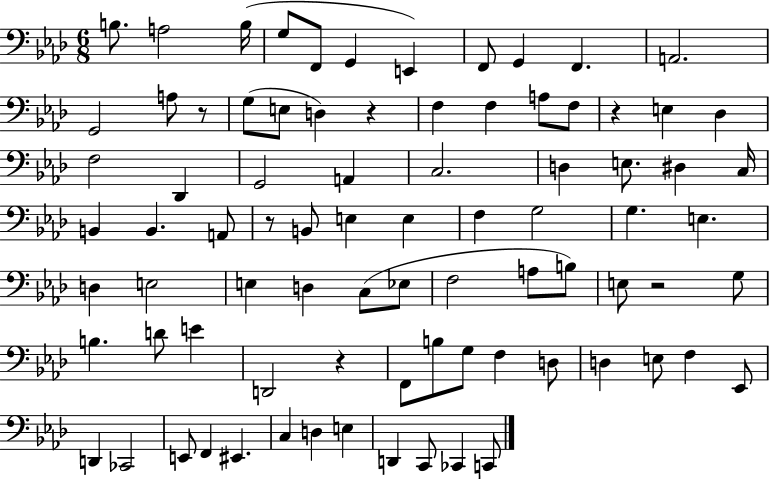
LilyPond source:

{
  \clef bass
  \numericTimeSignature
  \time 6/8
  \key aes \major
  b8. a2 b16( | g8 f,8 g,4 e,4) | f,8 g,4 f,4. | a,2. | \break g,2 a8 r8 | g8( e8 d4) r4 | f4 f4 a8 f8 | r4 e4 des4 | \break f2 des,4 | g,2 a,4 | c2. | d4 e8. dis4 c16 | \break b,4 b,4. a,8 | r8 b,8 e4 e4 | f4 g2 | g4. e4. | \break d4 e2 | e4 d4 c8( ees8 | f2 a8 b8) | e8 r2 g8 | \break b4. d'8 e'4 | d,2 r4 | f,8 b8 g8 f4 d8 | d4 e8 f4 ees,8 | \break d,4 ces,2 | e,8 f,4 eis,4. | c4 d4 e4 | d,4 c,8 ces,4 c,8 | \break \bar "|."
}